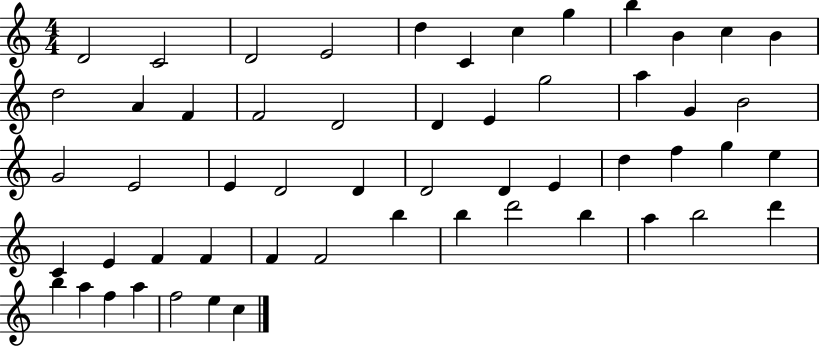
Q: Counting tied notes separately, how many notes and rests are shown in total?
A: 55